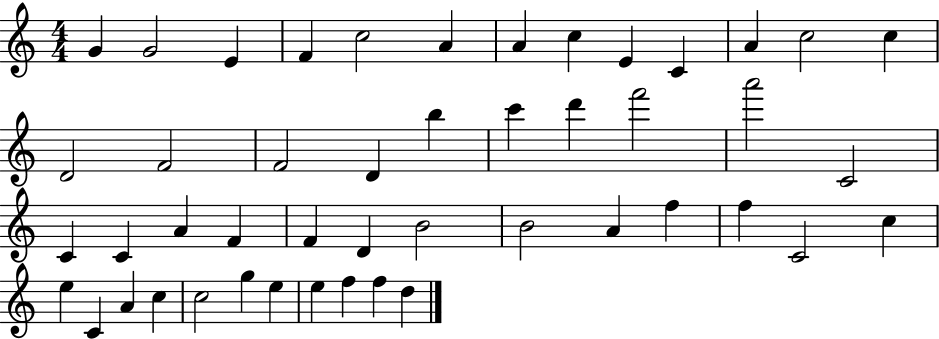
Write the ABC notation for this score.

X:1
T:
M:4/4
L:1/8
K:C
G2 G4 E2 | F2 c4 A2 | A2 c2 E2 C2 | A2 c4 c2 |
D4 F4 | F4 D2 b2 | c'2 d'2 f'4 | a'4 C4 |
C2 C2 A2 F2 | F2 D2 B4 | B4 A2 f2 | f2 C4 c2 |
e2 C2 A2 c2 | c4 g2 e2 | e2 f2 f2 d2 |]